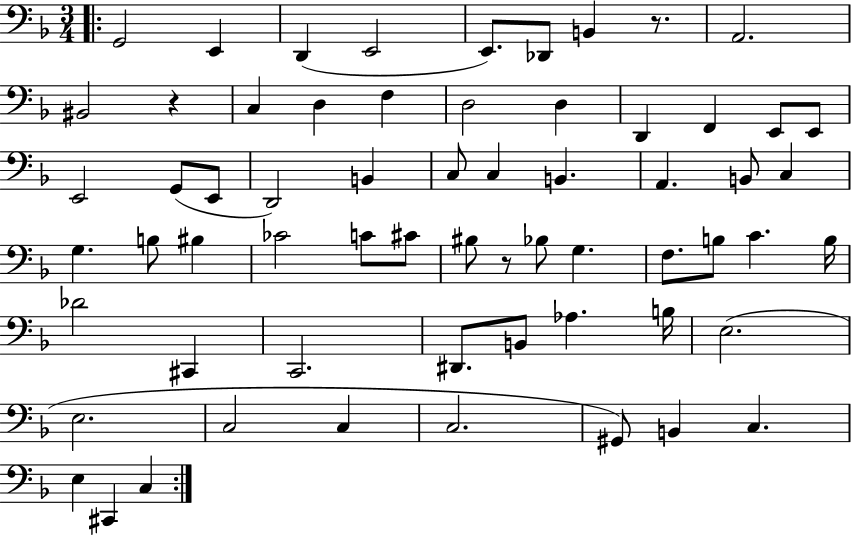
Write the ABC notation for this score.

X:1
T:
M:3/4
L:1/8
K:F clef=bass
|: G,,4 E,,2 | (D,,2 E,,4 | E,,3/2) _D,, =B,,2 z3/2 | A,,6 |
^B,,4 z2 | C,2 D,2 F,2 | D,4 D,2 | D,,2 F,,2 E,, E,, |
E,,4 (G,, E,, | D,,4) =B,,2 | C, C,2 =B,,3 | A,,3 =B,, C,2 |
G,3 =B, ^B,2 | _C4 =C ^C | ^B, z _B, G,3 | F,3/2 =B, C3 =B,/2 |
_D4 ^C,,2 | C,,6 | ^D,,3/2 =B,, _A,3 =B,/2 | (E,6 |
E,6 | C,4 C,2 | C,6 | ^G,,) =B,,2 C,3 |
E,2 ^C,,2 =C,2 :|